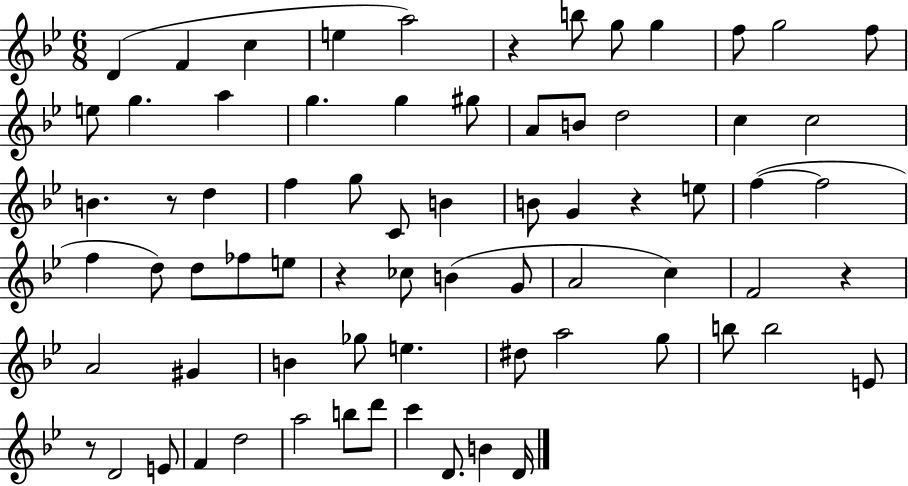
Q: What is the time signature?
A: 6/8